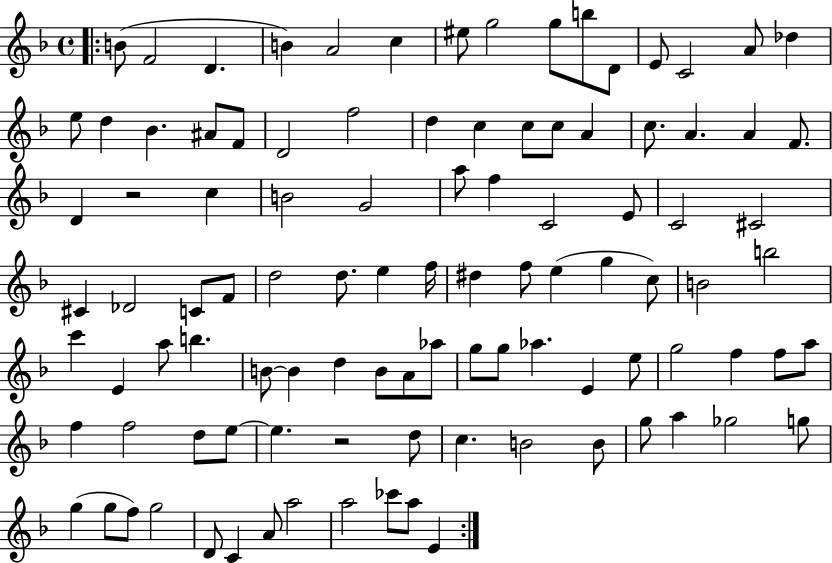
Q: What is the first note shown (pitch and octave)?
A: B4